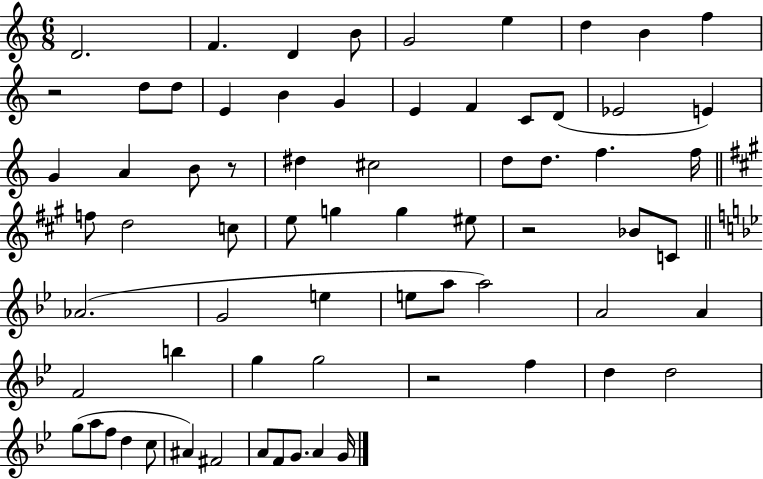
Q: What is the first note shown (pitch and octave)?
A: D4